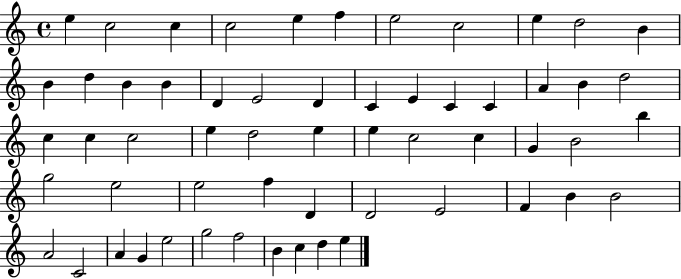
X:1
T:
M:C
L:1/8
K:C
e2 c4 c2 | c4 e2 f2 | e4 c4 | e2 d4 B2 |
B2 d2 B2 B2 | D2 E4 D2 | C2 E2 C2 C2 | A2 B2 d4 |
c2 c2 c4 | e2 d4 e2 | e2 c4 c2 | G2 B4 b2 |
g4 e4 | e4 f2 D2 | D4 E4 | F2 B2 B4 |
A4 C4 | A2 G2 e4 | g4 f4 | B2 c2 d2 e2 |]